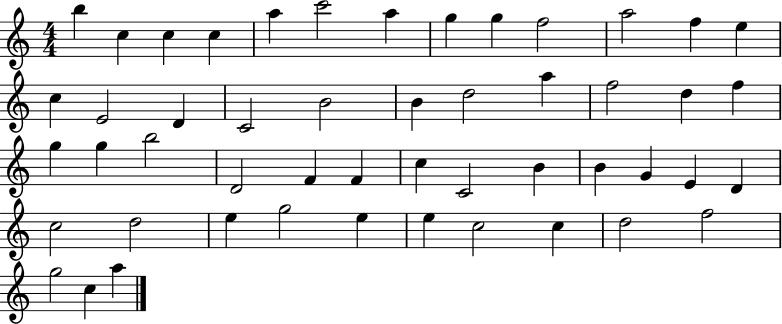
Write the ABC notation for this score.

X:1
T:
M:4/4
L:1/8
K:C
b2 c2 c2 c2 | a2 c'4 a2 | g2 g2 f4 | a4 f2 e2 |
c2 E4 D2 | C4 B4 | B2 d4 a2 | f4 d2 f2 |
g2 g2 b4 | D4 F2 F2 | c2 C4 B2 | B2 G2 E2 D2 |
c4 d4 | e2 g4 e2 | e2 c4 c2 | d4 f4 |
g4 c2 a2 |]